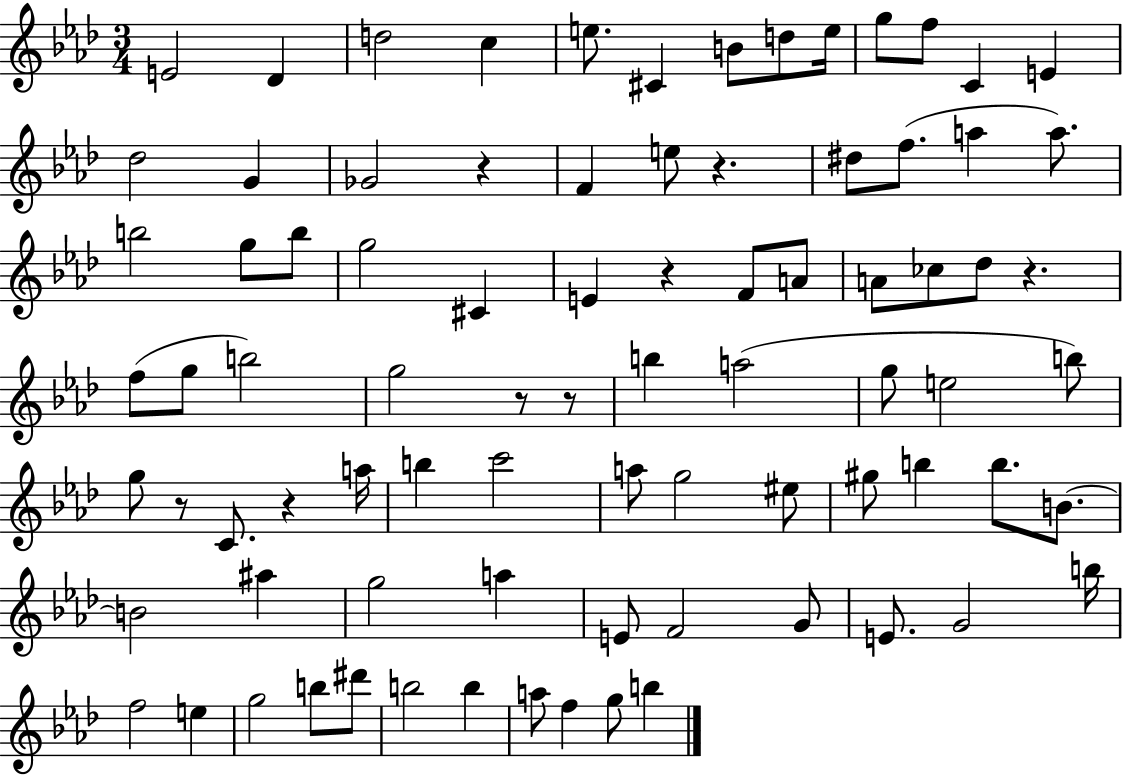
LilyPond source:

{
  \clef treble
  \numericTimeSignature
  \time 3/4
  \key aes \major
  e'2 des'4 | d''2 c''4 | e''8. cis'4 b'8 d''8 e''16 | g''8 f''8 c'4 e'4 | \break des''2 g'4 | ges'2 r4 | f'4 e''8 r4. | dis''8 f''8.( a''4 a''8.) | \break b''2 g''8 b''8 | g''2 cis'4 | e'4 r4 f'8 a'8 | a'8 ces''8 des''8 r4. | \break f''8( g''8 b''2) | g''2 r8 r8 | b''4 a''2( | g''8 e''2 b''8) | \break g''8 r8 c'8. r4 a''16 | b''4 c'''2 | a''8 g''2 eis''8 | gis''8 b''4 b''8. b'8.~ | \break b'2 ais''4 | g''2 a''4 | e'8 f'2 g'8 | e'8. g'2 b''16 | \break f''2 e''4 | g''2 b''8 dis'''8 | b''2 b''4 | a''8 f''4 g''8 b''4 | \break \bar "|."
}